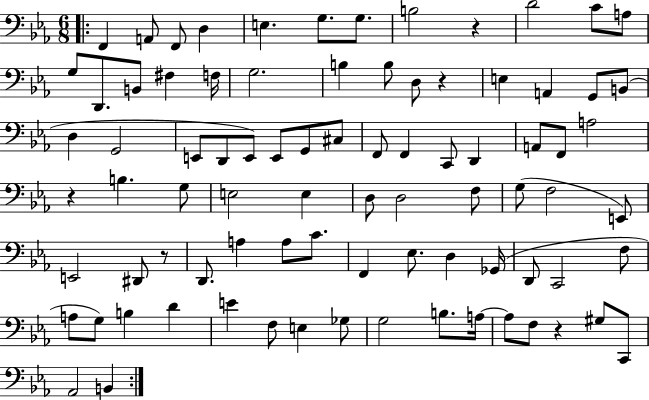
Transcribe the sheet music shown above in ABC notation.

X:1
T:
M:6/8
L:1/8
K:Eb clef=bass
|: F,,2 =A,, F,, D,2 | =E,3 G,3/2 G,3/2 | =B,4 z2 | D4 C =A, |
G, D,,3/2 =B,, ^F,2 =F,/2 | G,6 | =B,2 =B, D, z2 | =E,2 =A,,2 G,, (=B,, |
D,2 G,,4 | =E,, D,, =E,,) =E,, G,, ^C, | F,, F,,2 C,, D,,2 | =A,, F,, =A,4 |
z2 =B,3 G, | =E,4 =E,2 | D, D,4 F, | (G, F,4 =E,,) |
=E,,4 ^D,, z | D,,3/2 =A,2 =A, C3/2 | F,,2 E,3/2 D,2 (_G,,/2 | D,, C,,4 F, |
=A, G,) =B,2 D2 | =E2 F, =E,2 _G, | G,4 =B,3/2 =A,/2- | =A, F, z2 ^G, C,, |
A,,4 =B,,2 :|